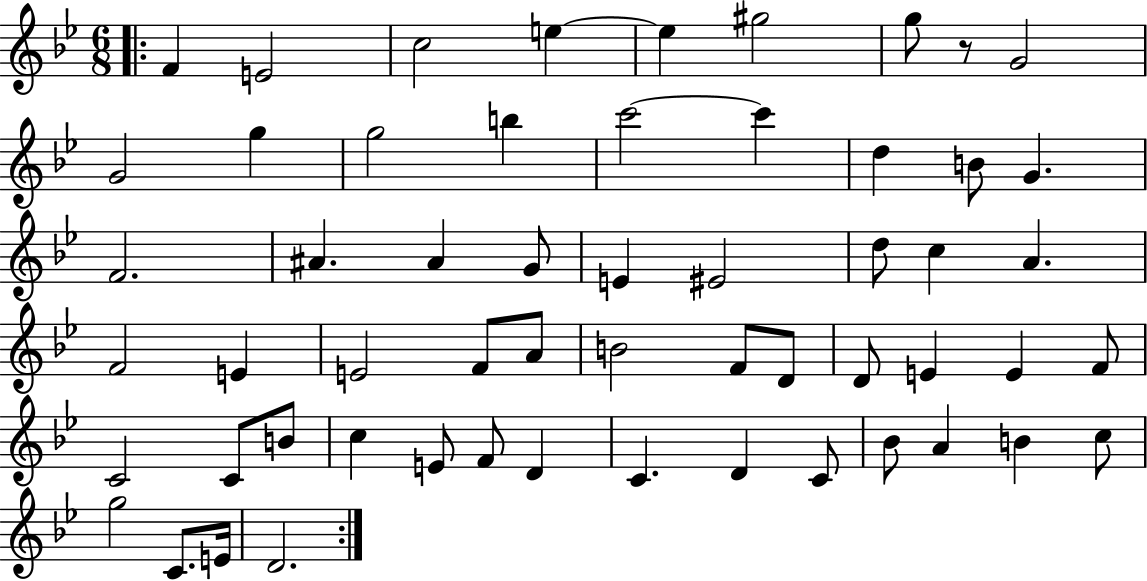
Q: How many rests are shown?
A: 1